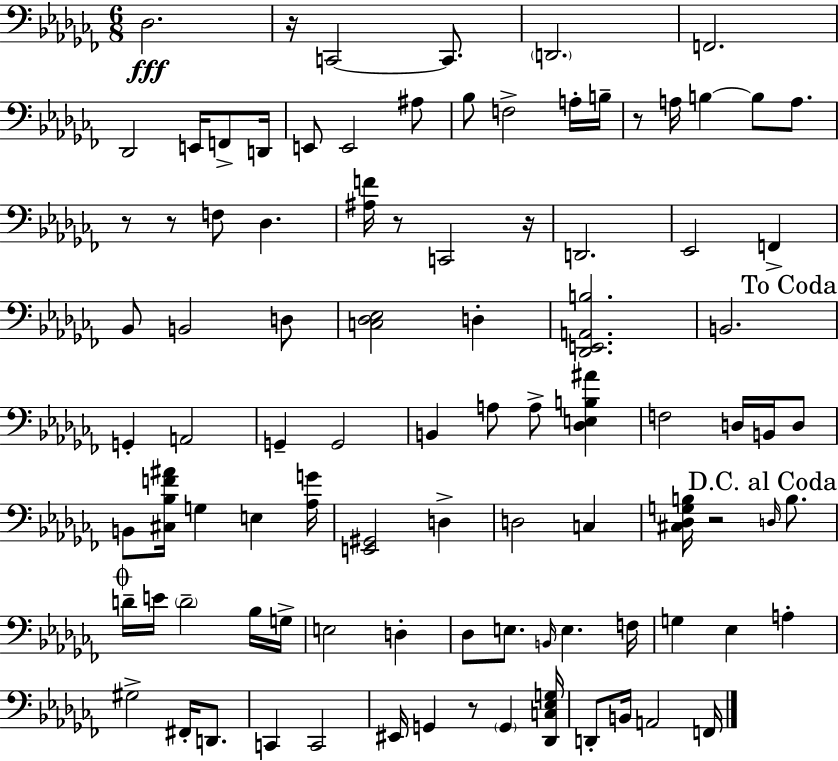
Db3/h. R/s C2/h C2/e. D2/h. F2/h. Db2/h E2/s F2/e D2/s E2/e E2/h A#3/e Bb3/e F3/h A3/s B3/s R/e A3/s B3/q B3/e A3/e. R/e R/e F3/e Db3/q. [A#3,F4]/s R/e C2/h R/s D2/h. Eb2/h F2/q Bb2/e B2/h D3/e [C3,Db3,Eb3]/h D3/q [Db2,E2,A2,B3]/h. B2/h. G2/q A2/h G2/q G2/h B2/q A3/e A3/e [Db3,E3,B3,A#4]/q F3/h D3/s B2/s D3/e B2/e [C#3,Bb3,F4,A#4]/s G3/q E3/q [Ab3,G4]/s [E2,G#2]/h D3/q D3/h C3/q [C#3,Db3,G3,B3]/s R/h {D3/s} B3/e. D4/s E4/s D4/h Bb3/s G3/s E3/h D3/q Db3/e E3/e. {B2/s} E3/q. F3/s G3/q Eb3/q A3/q G#3/h F#2/s D2/e. C2/q C2/h E#2/s G2/q R/e G2/q [Db2,C3,Eb3,G3]/s D2/e B2/s A2/h F2/s